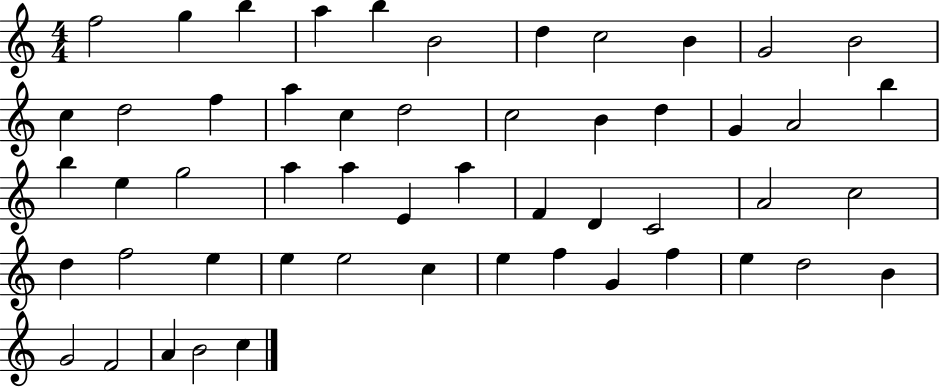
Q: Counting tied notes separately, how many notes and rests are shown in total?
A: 53